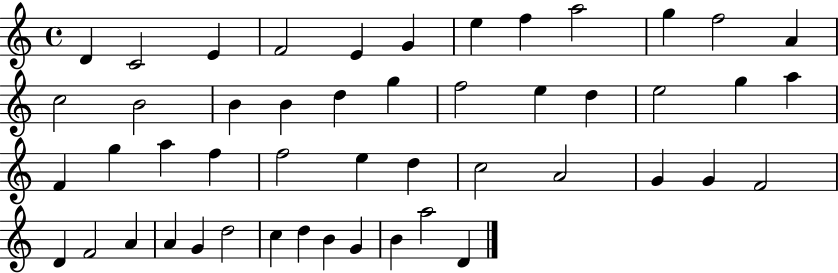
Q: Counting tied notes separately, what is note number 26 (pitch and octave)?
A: G5